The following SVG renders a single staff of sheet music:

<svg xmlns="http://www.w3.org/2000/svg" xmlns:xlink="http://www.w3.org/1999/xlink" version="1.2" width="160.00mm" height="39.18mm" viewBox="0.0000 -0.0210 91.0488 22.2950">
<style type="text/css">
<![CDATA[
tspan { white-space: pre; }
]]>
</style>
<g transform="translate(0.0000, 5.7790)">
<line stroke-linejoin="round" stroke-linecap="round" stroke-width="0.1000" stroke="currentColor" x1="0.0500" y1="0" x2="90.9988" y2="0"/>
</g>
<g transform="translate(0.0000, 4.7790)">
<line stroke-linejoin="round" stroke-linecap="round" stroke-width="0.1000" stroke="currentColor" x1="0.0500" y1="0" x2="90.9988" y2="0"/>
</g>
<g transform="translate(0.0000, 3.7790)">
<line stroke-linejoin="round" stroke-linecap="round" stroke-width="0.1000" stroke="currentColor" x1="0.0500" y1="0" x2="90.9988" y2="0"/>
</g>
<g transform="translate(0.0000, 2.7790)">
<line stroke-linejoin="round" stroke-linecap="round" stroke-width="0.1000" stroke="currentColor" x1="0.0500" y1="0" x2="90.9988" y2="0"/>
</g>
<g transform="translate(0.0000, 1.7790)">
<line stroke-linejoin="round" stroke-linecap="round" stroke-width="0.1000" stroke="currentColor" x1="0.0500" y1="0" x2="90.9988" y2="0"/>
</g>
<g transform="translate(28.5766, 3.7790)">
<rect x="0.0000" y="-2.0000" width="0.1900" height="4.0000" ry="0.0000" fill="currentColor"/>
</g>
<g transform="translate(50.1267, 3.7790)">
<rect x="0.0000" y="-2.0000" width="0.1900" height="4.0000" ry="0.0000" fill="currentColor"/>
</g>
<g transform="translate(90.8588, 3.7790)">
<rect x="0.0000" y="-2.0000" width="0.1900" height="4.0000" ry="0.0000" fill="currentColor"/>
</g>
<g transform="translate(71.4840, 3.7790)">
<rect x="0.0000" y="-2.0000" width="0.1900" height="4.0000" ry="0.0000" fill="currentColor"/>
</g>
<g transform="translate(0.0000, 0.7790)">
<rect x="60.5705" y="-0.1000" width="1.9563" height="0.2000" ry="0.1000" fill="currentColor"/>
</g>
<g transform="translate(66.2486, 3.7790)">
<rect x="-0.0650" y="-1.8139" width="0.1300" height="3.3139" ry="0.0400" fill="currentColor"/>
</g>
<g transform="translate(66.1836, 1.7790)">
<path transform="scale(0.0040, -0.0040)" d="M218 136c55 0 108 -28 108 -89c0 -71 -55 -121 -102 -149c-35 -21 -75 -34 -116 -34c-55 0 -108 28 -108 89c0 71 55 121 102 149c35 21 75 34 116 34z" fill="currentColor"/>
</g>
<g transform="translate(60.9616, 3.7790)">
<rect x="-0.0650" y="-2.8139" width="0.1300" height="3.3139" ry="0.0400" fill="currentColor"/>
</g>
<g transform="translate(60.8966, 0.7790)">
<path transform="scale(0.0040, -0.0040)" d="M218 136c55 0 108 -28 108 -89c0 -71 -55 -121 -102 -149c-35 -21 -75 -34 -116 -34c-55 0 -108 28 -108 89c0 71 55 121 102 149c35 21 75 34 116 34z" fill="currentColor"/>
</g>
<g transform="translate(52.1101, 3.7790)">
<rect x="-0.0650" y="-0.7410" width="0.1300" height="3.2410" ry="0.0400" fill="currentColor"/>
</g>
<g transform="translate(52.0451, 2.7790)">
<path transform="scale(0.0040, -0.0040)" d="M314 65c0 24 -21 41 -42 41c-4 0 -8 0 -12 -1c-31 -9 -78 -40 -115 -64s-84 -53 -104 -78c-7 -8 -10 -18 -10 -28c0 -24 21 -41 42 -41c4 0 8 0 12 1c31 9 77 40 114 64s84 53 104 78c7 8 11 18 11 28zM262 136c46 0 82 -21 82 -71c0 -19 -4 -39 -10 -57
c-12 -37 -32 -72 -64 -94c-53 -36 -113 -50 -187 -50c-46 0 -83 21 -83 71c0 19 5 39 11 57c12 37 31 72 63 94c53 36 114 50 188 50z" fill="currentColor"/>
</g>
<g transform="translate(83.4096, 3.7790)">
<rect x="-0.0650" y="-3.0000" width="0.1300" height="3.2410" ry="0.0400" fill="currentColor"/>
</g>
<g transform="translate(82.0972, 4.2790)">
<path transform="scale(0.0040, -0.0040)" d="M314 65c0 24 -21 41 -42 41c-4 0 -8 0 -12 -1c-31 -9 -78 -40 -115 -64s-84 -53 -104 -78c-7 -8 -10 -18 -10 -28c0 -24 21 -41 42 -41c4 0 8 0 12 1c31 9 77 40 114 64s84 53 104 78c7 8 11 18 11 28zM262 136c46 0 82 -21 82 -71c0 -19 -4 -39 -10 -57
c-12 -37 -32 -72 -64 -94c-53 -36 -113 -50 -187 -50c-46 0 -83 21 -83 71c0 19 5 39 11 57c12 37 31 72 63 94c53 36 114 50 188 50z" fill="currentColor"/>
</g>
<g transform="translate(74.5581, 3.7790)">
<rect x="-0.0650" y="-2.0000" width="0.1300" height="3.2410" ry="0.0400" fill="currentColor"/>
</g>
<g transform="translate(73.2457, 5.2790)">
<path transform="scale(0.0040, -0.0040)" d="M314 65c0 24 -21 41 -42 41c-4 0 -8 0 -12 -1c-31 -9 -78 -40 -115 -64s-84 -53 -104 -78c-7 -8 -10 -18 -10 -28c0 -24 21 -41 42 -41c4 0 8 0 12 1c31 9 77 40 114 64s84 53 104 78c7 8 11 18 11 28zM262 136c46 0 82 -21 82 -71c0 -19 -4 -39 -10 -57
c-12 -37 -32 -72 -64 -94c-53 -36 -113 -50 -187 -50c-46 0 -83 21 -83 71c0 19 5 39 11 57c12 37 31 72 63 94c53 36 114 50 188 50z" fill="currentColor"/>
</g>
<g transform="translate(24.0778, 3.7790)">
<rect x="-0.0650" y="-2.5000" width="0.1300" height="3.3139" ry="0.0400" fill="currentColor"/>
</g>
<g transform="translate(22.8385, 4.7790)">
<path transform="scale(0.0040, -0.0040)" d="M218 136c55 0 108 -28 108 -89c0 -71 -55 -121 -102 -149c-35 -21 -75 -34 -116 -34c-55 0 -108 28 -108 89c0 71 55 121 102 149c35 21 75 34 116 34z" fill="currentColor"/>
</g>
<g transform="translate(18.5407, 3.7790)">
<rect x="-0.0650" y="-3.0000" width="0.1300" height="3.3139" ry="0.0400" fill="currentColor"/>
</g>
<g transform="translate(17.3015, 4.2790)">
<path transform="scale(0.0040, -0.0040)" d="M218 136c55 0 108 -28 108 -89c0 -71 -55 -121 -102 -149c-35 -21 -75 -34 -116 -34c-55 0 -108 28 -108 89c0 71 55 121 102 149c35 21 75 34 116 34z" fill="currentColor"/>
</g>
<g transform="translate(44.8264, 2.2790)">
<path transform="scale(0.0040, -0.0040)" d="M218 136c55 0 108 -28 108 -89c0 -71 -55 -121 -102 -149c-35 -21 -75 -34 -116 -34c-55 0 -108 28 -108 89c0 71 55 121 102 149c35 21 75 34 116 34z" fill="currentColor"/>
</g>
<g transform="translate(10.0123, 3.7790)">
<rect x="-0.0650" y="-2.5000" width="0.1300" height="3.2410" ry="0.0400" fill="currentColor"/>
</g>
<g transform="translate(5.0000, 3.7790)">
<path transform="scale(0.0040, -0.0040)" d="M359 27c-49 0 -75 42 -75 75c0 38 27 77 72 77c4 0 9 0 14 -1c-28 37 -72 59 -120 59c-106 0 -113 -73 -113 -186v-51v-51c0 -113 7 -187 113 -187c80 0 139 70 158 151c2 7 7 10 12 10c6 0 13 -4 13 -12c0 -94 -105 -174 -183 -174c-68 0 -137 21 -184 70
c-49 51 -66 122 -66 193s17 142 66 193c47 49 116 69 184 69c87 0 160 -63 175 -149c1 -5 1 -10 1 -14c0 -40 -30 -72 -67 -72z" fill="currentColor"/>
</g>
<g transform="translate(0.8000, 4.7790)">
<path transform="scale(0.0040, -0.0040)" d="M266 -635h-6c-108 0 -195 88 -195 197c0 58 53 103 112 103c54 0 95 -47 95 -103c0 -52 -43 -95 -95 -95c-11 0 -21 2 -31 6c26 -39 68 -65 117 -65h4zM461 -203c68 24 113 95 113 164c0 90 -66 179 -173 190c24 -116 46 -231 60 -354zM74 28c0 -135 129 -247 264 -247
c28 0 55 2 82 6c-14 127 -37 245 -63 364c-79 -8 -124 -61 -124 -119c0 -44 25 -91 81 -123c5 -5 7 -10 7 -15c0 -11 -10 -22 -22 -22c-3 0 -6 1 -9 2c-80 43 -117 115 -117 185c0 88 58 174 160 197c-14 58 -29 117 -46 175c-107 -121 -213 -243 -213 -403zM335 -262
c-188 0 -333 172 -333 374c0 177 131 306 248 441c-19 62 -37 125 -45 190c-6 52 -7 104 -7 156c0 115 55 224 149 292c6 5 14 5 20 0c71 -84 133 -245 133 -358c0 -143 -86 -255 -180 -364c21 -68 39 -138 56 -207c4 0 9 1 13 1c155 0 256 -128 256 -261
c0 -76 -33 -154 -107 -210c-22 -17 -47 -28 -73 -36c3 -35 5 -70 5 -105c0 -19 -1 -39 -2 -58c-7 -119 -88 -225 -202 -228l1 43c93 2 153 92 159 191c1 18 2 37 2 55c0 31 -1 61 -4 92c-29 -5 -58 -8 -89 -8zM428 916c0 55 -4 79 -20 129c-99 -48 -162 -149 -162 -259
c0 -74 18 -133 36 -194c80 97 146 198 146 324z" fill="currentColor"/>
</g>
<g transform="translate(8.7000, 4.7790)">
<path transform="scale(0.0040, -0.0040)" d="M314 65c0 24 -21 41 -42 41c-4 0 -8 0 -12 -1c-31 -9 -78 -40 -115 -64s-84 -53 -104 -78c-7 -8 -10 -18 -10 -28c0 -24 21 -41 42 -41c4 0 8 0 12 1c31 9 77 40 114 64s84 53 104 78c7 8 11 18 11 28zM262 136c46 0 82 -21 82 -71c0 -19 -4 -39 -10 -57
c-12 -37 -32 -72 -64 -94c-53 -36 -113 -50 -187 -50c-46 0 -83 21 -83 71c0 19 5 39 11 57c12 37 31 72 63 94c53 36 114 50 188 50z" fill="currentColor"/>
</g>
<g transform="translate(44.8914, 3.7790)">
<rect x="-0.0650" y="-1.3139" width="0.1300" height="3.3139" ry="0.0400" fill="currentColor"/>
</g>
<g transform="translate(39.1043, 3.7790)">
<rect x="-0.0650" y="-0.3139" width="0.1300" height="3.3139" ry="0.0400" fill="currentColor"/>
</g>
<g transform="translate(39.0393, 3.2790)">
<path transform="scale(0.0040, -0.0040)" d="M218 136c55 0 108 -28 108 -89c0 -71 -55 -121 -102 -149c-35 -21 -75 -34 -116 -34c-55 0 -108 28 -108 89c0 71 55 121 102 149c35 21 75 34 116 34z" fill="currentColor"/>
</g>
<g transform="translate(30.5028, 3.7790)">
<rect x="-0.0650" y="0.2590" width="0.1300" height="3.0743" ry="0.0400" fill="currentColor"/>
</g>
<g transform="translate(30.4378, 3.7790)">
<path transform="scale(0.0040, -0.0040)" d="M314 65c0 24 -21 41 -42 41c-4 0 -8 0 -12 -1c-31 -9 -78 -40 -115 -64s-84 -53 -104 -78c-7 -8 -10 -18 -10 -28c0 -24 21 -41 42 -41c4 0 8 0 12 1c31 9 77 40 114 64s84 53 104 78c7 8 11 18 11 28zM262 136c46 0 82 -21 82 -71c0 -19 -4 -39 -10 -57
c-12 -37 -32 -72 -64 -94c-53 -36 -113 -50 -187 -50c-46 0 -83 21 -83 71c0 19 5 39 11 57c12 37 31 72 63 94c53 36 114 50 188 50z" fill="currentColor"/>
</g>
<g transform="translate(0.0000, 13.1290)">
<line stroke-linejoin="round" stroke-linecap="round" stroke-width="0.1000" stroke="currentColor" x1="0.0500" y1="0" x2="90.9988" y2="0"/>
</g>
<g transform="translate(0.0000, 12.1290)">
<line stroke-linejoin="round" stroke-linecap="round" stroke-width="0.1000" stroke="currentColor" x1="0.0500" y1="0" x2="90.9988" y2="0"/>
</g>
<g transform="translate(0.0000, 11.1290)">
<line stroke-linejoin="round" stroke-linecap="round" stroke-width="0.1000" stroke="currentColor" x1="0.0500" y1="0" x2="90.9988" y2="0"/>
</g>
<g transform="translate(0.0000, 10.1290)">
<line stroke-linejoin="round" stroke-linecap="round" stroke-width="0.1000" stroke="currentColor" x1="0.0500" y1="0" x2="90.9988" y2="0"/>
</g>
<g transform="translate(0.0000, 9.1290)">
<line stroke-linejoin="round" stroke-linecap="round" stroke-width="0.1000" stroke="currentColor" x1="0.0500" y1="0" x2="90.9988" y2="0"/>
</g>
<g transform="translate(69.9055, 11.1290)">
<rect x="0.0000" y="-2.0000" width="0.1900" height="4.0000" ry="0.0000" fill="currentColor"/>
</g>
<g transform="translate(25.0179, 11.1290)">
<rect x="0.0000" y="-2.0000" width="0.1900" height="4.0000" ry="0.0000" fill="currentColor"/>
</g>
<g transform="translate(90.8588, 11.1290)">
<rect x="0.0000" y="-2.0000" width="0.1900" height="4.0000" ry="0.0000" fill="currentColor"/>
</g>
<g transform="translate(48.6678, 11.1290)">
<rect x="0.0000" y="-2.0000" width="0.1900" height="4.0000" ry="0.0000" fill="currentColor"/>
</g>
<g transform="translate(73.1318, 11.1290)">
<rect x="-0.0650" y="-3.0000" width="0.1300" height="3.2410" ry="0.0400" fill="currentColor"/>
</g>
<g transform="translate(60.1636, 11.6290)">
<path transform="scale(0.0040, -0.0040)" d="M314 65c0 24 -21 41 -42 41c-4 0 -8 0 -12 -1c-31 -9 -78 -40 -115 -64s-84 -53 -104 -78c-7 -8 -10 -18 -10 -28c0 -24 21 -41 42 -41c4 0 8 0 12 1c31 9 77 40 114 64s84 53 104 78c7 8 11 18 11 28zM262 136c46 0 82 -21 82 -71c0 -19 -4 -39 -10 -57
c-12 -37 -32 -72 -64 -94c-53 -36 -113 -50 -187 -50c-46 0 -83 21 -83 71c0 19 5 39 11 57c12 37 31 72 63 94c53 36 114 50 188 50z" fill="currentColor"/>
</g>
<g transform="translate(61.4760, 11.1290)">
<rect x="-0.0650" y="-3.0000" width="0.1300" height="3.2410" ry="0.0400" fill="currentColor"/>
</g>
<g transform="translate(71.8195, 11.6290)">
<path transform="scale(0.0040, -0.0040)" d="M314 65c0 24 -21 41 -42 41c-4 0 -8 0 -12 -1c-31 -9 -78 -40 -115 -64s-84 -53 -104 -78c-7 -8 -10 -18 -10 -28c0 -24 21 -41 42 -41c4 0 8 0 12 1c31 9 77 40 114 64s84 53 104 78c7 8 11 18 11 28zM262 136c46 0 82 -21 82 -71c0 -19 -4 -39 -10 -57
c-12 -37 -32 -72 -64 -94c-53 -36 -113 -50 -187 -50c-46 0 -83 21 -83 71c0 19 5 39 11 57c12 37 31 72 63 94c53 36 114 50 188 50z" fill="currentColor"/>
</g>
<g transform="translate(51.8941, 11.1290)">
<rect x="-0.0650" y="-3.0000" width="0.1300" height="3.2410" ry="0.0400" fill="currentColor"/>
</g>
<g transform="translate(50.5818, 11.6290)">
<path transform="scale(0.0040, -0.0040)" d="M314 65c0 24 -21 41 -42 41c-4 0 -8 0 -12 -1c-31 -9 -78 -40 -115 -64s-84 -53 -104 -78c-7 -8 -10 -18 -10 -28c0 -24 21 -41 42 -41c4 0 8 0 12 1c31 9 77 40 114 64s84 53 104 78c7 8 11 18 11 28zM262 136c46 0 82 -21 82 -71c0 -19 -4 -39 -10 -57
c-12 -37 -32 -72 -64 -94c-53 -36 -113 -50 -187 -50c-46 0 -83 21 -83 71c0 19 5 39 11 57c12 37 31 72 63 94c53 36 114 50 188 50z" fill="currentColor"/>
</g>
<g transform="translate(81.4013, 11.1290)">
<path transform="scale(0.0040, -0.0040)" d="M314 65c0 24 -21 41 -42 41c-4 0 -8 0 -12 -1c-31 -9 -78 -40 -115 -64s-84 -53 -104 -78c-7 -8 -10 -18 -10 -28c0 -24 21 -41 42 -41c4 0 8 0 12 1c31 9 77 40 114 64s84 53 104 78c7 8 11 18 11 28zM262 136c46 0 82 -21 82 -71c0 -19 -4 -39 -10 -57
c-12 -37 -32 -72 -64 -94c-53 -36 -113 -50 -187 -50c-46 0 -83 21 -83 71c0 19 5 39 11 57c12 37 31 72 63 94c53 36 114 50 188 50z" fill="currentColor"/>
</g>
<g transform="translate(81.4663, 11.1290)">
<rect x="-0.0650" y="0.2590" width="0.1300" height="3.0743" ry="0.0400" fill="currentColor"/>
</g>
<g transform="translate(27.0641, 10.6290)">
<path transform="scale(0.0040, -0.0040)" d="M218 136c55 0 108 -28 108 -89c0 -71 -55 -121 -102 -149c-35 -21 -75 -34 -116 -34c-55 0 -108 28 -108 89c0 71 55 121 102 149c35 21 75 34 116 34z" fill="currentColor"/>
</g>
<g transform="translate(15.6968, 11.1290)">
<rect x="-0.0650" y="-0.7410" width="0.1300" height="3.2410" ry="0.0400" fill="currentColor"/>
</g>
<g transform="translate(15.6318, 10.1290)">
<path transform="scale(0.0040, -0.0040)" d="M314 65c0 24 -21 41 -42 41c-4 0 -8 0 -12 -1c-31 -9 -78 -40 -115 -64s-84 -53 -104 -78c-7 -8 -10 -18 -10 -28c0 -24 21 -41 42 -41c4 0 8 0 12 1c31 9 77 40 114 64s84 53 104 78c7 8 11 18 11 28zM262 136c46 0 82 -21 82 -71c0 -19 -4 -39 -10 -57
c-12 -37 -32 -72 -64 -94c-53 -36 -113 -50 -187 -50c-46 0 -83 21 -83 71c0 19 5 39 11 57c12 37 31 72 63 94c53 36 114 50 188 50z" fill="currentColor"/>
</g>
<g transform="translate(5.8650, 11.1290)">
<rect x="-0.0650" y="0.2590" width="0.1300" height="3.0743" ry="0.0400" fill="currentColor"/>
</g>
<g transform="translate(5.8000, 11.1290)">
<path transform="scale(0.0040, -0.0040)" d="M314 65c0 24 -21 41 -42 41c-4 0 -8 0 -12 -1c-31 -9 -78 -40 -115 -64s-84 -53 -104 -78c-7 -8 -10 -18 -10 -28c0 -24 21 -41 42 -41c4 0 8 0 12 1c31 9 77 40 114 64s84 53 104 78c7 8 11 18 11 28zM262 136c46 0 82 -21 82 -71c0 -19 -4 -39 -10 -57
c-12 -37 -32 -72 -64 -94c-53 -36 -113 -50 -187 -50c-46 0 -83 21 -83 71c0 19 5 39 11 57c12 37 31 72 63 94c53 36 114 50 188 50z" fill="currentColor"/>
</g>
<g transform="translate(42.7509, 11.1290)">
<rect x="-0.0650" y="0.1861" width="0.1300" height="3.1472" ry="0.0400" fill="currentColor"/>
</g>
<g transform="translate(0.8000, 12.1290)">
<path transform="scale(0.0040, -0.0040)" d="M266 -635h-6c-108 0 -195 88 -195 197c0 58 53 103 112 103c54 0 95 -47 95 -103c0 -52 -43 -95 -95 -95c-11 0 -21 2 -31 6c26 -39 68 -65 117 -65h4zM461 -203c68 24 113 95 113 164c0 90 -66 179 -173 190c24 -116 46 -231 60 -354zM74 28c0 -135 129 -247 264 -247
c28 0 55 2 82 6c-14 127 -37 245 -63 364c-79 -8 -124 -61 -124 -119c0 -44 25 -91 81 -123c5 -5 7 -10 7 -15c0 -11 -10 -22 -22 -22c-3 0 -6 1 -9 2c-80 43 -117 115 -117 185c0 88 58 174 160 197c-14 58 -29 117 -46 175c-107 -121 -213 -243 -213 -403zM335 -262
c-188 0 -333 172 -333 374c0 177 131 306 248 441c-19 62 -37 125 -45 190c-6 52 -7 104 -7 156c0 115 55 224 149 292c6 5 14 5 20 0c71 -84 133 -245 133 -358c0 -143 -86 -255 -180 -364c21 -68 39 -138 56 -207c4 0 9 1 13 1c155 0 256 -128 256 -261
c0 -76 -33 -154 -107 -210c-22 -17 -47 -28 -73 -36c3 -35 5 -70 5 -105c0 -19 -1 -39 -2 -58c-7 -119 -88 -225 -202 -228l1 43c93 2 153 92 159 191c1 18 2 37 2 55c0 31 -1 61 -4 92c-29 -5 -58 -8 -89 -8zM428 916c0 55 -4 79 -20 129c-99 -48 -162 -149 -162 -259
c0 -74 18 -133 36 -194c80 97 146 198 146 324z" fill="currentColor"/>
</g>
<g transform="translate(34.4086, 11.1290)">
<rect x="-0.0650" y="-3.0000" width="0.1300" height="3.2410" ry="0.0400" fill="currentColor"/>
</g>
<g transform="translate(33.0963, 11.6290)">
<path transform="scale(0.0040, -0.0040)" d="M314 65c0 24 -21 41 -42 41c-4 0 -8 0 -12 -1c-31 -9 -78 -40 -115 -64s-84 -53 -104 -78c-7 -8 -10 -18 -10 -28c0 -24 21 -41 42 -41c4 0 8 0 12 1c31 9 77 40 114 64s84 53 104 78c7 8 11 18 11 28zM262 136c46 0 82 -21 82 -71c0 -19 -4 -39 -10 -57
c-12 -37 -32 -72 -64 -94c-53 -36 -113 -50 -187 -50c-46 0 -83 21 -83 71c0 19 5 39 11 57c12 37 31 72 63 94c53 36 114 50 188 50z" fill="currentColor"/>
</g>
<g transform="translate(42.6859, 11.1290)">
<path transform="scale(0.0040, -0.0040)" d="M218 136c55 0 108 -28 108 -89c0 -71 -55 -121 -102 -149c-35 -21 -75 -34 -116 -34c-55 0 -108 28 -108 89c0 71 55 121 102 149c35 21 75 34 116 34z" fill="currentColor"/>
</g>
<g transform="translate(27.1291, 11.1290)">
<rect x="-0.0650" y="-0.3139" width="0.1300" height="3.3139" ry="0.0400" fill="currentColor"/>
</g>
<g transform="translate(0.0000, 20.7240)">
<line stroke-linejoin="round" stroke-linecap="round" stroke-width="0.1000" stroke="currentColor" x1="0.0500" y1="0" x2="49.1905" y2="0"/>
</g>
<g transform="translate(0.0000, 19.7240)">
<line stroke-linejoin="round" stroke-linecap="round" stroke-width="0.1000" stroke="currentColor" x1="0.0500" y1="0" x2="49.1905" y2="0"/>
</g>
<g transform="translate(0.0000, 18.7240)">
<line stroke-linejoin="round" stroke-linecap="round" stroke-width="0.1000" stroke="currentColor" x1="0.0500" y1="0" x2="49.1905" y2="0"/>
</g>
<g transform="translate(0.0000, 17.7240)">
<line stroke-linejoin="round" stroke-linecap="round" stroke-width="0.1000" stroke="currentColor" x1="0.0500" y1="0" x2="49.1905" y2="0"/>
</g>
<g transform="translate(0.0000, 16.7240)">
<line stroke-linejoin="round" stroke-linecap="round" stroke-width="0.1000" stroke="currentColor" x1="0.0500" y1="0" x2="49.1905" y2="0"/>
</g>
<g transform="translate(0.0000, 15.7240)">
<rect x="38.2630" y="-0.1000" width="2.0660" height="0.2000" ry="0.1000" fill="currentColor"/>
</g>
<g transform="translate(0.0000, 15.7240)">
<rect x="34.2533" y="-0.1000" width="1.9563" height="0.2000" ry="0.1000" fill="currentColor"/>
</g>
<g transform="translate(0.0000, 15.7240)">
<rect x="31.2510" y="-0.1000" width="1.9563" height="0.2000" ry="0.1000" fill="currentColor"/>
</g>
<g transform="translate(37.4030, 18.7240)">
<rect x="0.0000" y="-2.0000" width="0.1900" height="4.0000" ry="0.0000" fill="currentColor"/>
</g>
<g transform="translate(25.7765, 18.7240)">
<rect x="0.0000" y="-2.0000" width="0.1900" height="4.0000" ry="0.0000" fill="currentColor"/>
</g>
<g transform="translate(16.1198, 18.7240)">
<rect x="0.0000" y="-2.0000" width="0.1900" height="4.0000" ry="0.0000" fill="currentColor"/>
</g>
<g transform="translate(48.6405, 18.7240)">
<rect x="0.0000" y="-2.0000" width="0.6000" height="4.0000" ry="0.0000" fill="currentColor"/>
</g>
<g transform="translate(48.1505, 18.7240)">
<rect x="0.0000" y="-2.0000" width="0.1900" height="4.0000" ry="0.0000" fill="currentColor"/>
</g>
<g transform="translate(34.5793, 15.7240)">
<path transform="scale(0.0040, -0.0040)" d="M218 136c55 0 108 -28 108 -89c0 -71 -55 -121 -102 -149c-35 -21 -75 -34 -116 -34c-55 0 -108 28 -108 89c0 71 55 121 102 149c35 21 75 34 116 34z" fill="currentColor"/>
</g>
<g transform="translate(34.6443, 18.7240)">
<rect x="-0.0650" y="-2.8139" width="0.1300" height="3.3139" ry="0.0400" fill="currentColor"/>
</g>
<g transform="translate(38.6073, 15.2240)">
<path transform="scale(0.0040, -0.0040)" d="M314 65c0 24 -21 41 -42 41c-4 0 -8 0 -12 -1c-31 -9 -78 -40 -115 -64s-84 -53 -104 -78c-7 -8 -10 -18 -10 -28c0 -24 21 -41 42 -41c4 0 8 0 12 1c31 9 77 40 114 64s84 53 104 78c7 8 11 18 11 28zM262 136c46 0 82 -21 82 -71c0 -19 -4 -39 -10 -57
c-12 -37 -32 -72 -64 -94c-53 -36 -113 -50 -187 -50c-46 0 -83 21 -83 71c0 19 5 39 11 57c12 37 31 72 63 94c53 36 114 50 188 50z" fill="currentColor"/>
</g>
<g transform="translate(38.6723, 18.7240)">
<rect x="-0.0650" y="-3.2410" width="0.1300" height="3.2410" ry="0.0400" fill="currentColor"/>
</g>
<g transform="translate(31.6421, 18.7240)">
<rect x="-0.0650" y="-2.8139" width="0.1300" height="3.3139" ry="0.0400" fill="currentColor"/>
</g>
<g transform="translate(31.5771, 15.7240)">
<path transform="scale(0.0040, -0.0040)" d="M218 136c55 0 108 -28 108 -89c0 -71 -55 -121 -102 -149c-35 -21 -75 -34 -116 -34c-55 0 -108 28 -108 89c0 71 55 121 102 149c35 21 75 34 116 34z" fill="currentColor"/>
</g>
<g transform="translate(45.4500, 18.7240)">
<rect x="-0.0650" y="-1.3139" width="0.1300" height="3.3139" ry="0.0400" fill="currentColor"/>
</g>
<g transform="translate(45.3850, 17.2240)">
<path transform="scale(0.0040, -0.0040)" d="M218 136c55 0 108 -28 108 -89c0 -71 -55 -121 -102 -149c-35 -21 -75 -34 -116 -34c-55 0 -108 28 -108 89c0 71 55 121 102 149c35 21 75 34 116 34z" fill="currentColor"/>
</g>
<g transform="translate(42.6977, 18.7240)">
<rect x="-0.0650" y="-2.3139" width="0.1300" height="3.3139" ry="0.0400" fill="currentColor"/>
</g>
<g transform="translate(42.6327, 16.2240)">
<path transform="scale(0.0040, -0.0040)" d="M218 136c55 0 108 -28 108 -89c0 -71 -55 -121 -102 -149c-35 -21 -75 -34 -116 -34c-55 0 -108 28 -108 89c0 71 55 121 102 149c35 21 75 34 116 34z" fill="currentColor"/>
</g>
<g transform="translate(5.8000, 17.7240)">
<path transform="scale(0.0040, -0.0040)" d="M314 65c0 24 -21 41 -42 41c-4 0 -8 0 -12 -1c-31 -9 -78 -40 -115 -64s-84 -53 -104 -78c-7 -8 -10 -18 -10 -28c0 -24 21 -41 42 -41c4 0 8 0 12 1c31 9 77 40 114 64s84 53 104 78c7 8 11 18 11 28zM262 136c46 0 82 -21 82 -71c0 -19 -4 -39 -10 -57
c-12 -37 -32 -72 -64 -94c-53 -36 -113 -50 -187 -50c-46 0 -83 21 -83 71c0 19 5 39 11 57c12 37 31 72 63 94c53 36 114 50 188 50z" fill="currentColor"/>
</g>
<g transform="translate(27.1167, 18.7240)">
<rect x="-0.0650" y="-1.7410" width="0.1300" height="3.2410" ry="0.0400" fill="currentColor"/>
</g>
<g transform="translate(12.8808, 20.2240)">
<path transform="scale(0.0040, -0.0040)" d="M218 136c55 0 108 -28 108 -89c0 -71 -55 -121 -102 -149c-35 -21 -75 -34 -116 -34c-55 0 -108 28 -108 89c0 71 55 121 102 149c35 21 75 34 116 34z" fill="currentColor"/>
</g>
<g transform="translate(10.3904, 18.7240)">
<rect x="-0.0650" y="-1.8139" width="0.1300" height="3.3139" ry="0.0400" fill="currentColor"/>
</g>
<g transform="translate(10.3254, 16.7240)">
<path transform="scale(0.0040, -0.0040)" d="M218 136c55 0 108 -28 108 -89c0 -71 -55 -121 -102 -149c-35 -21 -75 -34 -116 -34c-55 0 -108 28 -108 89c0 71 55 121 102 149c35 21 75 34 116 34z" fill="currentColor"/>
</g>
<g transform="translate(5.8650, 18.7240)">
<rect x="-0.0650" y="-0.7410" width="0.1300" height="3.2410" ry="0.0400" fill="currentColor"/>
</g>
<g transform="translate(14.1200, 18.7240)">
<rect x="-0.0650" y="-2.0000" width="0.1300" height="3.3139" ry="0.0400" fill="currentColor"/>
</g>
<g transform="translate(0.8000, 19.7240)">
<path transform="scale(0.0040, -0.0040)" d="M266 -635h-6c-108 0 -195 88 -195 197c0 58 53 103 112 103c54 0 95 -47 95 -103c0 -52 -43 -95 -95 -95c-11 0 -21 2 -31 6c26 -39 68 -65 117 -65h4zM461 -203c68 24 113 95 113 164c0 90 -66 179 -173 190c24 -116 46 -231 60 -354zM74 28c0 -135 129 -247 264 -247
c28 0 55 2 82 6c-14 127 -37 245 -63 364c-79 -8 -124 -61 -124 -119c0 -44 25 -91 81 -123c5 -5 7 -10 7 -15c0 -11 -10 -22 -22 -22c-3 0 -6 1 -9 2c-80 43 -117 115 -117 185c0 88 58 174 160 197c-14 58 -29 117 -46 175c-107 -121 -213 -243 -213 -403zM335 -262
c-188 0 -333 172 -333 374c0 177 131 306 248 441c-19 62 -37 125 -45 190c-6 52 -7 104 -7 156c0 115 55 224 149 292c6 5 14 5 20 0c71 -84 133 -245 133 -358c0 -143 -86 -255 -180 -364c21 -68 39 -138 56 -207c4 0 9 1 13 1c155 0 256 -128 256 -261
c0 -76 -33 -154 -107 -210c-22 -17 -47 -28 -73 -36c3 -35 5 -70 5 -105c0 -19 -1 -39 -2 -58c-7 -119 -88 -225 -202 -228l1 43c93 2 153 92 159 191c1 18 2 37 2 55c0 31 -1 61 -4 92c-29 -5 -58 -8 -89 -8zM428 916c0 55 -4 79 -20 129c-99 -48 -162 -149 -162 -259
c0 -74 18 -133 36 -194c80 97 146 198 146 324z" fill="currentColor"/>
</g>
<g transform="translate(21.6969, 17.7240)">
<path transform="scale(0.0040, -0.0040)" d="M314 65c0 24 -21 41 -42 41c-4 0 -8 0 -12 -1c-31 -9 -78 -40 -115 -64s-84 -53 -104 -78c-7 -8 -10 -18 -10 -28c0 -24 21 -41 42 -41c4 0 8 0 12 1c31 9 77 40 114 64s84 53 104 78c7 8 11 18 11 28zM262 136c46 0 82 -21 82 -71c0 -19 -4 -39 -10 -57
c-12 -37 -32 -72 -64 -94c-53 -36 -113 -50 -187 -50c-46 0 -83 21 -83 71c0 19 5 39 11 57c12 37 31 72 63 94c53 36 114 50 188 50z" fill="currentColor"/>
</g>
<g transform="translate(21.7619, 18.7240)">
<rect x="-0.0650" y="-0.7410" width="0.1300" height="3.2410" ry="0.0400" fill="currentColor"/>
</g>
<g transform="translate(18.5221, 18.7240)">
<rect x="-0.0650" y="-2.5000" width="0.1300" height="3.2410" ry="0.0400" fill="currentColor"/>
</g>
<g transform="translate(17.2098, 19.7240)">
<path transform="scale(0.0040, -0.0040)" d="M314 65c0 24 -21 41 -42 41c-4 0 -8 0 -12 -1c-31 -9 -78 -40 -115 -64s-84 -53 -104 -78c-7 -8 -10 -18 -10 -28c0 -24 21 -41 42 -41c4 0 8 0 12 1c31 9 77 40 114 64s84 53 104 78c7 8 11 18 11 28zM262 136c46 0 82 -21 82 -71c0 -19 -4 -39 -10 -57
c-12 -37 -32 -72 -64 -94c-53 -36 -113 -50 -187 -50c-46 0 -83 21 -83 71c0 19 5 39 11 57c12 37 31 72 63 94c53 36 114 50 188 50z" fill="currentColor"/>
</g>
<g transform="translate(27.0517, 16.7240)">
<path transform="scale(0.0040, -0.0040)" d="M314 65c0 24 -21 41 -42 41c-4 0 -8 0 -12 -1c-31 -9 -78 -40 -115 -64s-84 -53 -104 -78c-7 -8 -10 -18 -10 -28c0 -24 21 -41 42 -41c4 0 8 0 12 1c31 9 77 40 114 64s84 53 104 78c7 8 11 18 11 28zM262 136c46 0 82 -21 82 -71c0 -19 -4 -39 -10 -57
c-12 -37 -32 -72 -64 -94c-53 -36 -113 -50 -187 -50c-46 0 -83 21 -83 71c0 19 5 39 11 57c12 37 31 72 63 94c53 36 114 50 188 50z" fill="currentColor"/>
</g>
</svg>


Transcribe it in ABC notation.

X:1
T:
M:C
L:1/8
K:C
G4 A2 G2 | B4 c2 e2 | d4 a2 f2 | F4 A4 |
B4 d4 | c2 A4 B2 | A4 A4 | A4 B4 |
d4 f2 F2 | G4 d4 | f4 a2 a2 | b4 g2 e2 |]